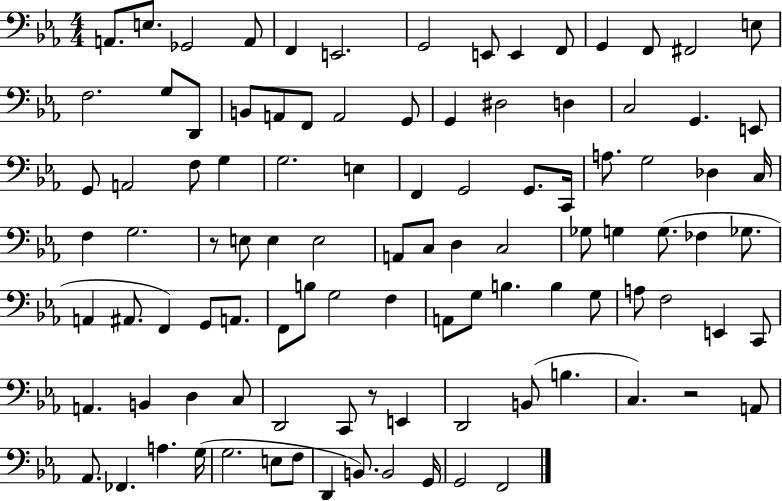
X:1
T:
M:4/4
L:1/8
K:Eb clef=bass
=A,,3/2 =E,3/2 _G,,4 =A,, | F,,2 =E,,6 | G,,4 =E,, =E,,2 F,, | G,,2 F,, ^F,,4 =E, |
F,6 G, D,, | =B,, =A,, F,, =A,,4 G,, | G,,2 ^D,4 =D,2 | C,4 G,,3 =E,, |
G,, =A,,4 F, G,2 | G,6 =E,2 | F,,2 G,,4 G,,3/2 C,,/2 | =A,3/2 G,4 _D,2 C,/2 |
F,2 G,6 | z =E, =E,2 =E,4 | =A,, C, D,2 C,4 | _G, =G,2 (=G,3/2 _F,2 _G,3/2 |
=A,,2 ^A,,3/2 F,,2) G,, =A,,3/2 | F,, =B, G,4 F,2 | =A,, G, =B,3 =B,2 G, | =A, F,4 =E,,2 C,, |
=A,,3 =B,,2 D,2 C, | D,,4 C,, z =E,,2 | D,,4 (=B,, =B,3 | C,3) z4 =A,, |
A,,3/2 _F,,3 =A,3 (G,/2 | G,6 =E, F, | D,,2 =B,,3/2) =B,,4 G,,/2 | G,,4 F,,4 |]